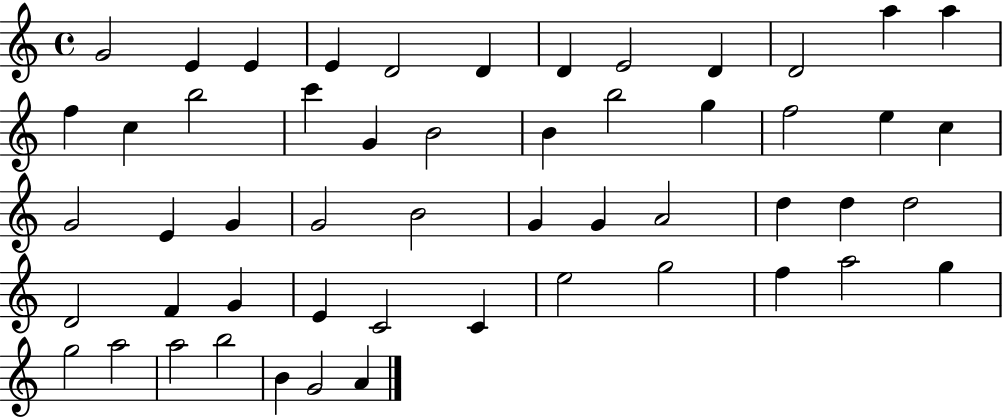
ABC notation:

X:1
T:
M:C
L:1/8
K:C
G4 E2 E2 | E2 D4 D2 | D2 E4 D2 | D4 a2 a2 |
f2 c2 b4 | c'2 G2 B4 | B2 b4 g2 | f4 e2 c2 |
G4 E2 G2 | G4 B4 | G2 G2 A4 | d2 d2 d4 |
D4 F2 G2 | E2 C4 C2 | e4 g4 | f2 a4 g2 |
g4 a4 | a4 b4 | B2 G4 A2 |]